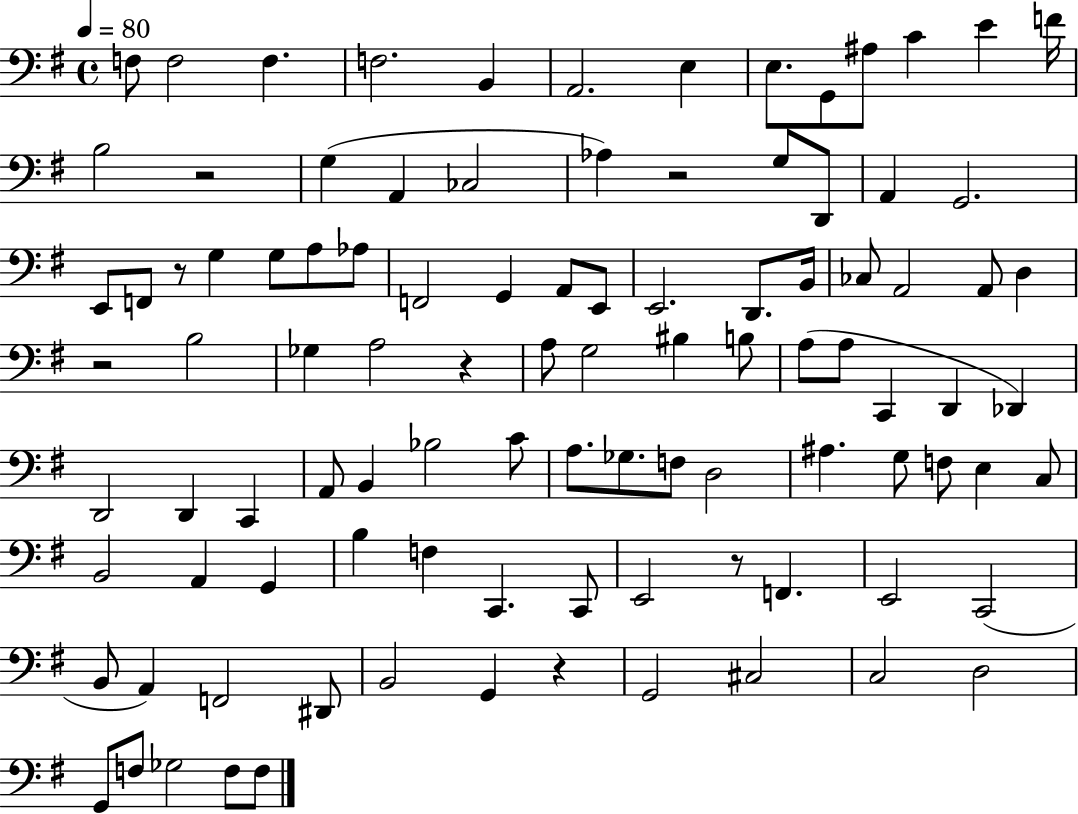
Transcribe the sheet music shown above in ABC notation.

X:1
T:
M:C
L:1/8
Q:1/4=80
K:G clef=bass
=F, =F,4 =F,3 | =F,6 B,,2 | A,,6 E,2 | E,3/2 G,, ^A, C2 E2 =F/2 |
B,4 z4 | (G,2 A,,2 _C,4 | _A,2) z4 G, D,, | A,,2 G,,6 |
E,, =F,, z G,2 G, A, _A, | =F,,4 G,,2 A,, E,, | E,,6 D,,3/2 B,,/2 | _C, A,,4 A,, D,2 |
z4 B,4 | _G,2 A,4 z2 | A, G,4 ^B,2 =B, | (A, A, C,,2 D,,2 _D,,2) |
D,,4 D,,2 C,,2 | A,, B,,2 _B,4 C | A,3/2 _G,3/2 =F, D,4 | ^A,3 G, =F, E,2 C, |
B,,4 A,,2 G,,2 | B,2 =F,2 C,,3 C,, | E,,4 z =F,,3 | E,,4 (C,,4 |
B,, A,,2) =F,,4 ^D,, | B,,4 G,,2 z2 | G,,4 ^C,4 | C,4 D,4 |
G,, =F, _G,4 =F, =F, |]